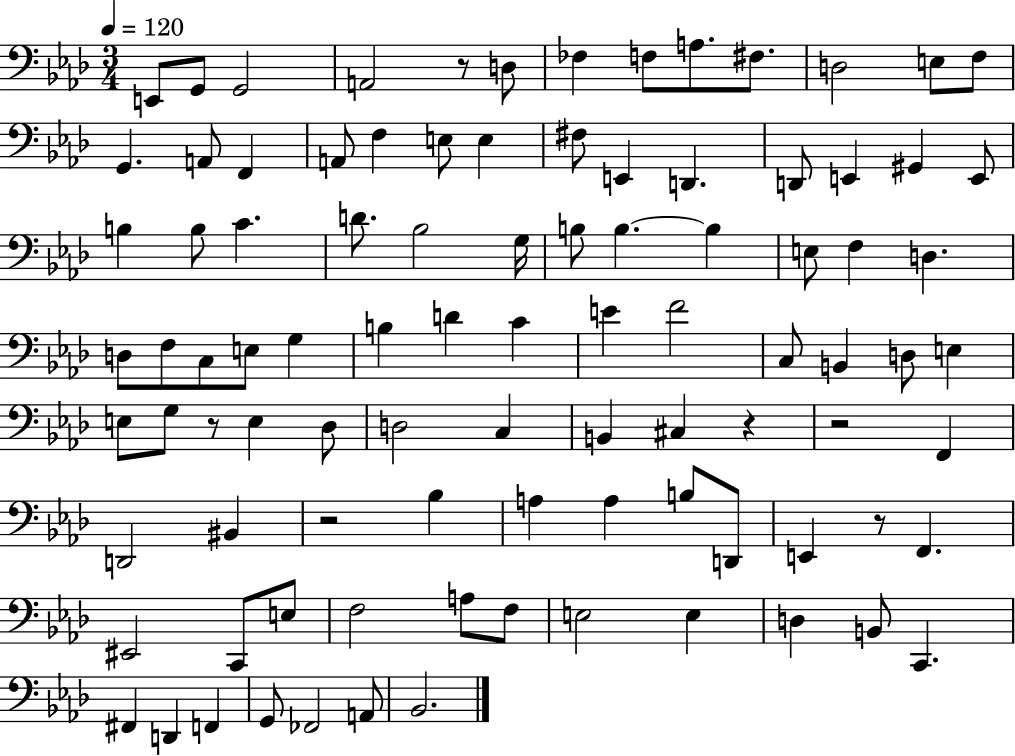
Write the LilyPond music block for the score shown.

{
  \clef bass
  \numericTimeSignature
  \time 3/4
  \key aes \major
  \tempo 4 = 120
  e,8 g,8 g,2 | a,2 r8 d8 | fes4 f8 a8. fis8. | d2 e8 f8 | \break g,4. a,8 f,4 | a,8 f4 e8 e4 | fis8 e,4 d,4. | d,8 e,4 gis,4 e,8 | \break b4 b8 c'4. | d'8. bes2 g16 | b8 b4.~ b4 | e8 f4 d4. | \break d8 f8 c8 e8 g4 | b4 d'4 c'4 | e'4 f'2 | c8 b,4 d8 e4 | \break e8 g8 r8 e4 des8 | d2 c4 | b,4 cis4 r4 | r2 f,4 | \break d,2 bis,4 | r2 bes4 | a4 a4 b8 d,8 | e,4 r8 f,4. | \break eis,2 c,8 e8 | f2 a8 f8 | e2 e4 | d4 b,8 c,4. | \break fis,4 d,4 f,4 | g,8 fes,2 a,8 | bes,2. | \bar "|."
}